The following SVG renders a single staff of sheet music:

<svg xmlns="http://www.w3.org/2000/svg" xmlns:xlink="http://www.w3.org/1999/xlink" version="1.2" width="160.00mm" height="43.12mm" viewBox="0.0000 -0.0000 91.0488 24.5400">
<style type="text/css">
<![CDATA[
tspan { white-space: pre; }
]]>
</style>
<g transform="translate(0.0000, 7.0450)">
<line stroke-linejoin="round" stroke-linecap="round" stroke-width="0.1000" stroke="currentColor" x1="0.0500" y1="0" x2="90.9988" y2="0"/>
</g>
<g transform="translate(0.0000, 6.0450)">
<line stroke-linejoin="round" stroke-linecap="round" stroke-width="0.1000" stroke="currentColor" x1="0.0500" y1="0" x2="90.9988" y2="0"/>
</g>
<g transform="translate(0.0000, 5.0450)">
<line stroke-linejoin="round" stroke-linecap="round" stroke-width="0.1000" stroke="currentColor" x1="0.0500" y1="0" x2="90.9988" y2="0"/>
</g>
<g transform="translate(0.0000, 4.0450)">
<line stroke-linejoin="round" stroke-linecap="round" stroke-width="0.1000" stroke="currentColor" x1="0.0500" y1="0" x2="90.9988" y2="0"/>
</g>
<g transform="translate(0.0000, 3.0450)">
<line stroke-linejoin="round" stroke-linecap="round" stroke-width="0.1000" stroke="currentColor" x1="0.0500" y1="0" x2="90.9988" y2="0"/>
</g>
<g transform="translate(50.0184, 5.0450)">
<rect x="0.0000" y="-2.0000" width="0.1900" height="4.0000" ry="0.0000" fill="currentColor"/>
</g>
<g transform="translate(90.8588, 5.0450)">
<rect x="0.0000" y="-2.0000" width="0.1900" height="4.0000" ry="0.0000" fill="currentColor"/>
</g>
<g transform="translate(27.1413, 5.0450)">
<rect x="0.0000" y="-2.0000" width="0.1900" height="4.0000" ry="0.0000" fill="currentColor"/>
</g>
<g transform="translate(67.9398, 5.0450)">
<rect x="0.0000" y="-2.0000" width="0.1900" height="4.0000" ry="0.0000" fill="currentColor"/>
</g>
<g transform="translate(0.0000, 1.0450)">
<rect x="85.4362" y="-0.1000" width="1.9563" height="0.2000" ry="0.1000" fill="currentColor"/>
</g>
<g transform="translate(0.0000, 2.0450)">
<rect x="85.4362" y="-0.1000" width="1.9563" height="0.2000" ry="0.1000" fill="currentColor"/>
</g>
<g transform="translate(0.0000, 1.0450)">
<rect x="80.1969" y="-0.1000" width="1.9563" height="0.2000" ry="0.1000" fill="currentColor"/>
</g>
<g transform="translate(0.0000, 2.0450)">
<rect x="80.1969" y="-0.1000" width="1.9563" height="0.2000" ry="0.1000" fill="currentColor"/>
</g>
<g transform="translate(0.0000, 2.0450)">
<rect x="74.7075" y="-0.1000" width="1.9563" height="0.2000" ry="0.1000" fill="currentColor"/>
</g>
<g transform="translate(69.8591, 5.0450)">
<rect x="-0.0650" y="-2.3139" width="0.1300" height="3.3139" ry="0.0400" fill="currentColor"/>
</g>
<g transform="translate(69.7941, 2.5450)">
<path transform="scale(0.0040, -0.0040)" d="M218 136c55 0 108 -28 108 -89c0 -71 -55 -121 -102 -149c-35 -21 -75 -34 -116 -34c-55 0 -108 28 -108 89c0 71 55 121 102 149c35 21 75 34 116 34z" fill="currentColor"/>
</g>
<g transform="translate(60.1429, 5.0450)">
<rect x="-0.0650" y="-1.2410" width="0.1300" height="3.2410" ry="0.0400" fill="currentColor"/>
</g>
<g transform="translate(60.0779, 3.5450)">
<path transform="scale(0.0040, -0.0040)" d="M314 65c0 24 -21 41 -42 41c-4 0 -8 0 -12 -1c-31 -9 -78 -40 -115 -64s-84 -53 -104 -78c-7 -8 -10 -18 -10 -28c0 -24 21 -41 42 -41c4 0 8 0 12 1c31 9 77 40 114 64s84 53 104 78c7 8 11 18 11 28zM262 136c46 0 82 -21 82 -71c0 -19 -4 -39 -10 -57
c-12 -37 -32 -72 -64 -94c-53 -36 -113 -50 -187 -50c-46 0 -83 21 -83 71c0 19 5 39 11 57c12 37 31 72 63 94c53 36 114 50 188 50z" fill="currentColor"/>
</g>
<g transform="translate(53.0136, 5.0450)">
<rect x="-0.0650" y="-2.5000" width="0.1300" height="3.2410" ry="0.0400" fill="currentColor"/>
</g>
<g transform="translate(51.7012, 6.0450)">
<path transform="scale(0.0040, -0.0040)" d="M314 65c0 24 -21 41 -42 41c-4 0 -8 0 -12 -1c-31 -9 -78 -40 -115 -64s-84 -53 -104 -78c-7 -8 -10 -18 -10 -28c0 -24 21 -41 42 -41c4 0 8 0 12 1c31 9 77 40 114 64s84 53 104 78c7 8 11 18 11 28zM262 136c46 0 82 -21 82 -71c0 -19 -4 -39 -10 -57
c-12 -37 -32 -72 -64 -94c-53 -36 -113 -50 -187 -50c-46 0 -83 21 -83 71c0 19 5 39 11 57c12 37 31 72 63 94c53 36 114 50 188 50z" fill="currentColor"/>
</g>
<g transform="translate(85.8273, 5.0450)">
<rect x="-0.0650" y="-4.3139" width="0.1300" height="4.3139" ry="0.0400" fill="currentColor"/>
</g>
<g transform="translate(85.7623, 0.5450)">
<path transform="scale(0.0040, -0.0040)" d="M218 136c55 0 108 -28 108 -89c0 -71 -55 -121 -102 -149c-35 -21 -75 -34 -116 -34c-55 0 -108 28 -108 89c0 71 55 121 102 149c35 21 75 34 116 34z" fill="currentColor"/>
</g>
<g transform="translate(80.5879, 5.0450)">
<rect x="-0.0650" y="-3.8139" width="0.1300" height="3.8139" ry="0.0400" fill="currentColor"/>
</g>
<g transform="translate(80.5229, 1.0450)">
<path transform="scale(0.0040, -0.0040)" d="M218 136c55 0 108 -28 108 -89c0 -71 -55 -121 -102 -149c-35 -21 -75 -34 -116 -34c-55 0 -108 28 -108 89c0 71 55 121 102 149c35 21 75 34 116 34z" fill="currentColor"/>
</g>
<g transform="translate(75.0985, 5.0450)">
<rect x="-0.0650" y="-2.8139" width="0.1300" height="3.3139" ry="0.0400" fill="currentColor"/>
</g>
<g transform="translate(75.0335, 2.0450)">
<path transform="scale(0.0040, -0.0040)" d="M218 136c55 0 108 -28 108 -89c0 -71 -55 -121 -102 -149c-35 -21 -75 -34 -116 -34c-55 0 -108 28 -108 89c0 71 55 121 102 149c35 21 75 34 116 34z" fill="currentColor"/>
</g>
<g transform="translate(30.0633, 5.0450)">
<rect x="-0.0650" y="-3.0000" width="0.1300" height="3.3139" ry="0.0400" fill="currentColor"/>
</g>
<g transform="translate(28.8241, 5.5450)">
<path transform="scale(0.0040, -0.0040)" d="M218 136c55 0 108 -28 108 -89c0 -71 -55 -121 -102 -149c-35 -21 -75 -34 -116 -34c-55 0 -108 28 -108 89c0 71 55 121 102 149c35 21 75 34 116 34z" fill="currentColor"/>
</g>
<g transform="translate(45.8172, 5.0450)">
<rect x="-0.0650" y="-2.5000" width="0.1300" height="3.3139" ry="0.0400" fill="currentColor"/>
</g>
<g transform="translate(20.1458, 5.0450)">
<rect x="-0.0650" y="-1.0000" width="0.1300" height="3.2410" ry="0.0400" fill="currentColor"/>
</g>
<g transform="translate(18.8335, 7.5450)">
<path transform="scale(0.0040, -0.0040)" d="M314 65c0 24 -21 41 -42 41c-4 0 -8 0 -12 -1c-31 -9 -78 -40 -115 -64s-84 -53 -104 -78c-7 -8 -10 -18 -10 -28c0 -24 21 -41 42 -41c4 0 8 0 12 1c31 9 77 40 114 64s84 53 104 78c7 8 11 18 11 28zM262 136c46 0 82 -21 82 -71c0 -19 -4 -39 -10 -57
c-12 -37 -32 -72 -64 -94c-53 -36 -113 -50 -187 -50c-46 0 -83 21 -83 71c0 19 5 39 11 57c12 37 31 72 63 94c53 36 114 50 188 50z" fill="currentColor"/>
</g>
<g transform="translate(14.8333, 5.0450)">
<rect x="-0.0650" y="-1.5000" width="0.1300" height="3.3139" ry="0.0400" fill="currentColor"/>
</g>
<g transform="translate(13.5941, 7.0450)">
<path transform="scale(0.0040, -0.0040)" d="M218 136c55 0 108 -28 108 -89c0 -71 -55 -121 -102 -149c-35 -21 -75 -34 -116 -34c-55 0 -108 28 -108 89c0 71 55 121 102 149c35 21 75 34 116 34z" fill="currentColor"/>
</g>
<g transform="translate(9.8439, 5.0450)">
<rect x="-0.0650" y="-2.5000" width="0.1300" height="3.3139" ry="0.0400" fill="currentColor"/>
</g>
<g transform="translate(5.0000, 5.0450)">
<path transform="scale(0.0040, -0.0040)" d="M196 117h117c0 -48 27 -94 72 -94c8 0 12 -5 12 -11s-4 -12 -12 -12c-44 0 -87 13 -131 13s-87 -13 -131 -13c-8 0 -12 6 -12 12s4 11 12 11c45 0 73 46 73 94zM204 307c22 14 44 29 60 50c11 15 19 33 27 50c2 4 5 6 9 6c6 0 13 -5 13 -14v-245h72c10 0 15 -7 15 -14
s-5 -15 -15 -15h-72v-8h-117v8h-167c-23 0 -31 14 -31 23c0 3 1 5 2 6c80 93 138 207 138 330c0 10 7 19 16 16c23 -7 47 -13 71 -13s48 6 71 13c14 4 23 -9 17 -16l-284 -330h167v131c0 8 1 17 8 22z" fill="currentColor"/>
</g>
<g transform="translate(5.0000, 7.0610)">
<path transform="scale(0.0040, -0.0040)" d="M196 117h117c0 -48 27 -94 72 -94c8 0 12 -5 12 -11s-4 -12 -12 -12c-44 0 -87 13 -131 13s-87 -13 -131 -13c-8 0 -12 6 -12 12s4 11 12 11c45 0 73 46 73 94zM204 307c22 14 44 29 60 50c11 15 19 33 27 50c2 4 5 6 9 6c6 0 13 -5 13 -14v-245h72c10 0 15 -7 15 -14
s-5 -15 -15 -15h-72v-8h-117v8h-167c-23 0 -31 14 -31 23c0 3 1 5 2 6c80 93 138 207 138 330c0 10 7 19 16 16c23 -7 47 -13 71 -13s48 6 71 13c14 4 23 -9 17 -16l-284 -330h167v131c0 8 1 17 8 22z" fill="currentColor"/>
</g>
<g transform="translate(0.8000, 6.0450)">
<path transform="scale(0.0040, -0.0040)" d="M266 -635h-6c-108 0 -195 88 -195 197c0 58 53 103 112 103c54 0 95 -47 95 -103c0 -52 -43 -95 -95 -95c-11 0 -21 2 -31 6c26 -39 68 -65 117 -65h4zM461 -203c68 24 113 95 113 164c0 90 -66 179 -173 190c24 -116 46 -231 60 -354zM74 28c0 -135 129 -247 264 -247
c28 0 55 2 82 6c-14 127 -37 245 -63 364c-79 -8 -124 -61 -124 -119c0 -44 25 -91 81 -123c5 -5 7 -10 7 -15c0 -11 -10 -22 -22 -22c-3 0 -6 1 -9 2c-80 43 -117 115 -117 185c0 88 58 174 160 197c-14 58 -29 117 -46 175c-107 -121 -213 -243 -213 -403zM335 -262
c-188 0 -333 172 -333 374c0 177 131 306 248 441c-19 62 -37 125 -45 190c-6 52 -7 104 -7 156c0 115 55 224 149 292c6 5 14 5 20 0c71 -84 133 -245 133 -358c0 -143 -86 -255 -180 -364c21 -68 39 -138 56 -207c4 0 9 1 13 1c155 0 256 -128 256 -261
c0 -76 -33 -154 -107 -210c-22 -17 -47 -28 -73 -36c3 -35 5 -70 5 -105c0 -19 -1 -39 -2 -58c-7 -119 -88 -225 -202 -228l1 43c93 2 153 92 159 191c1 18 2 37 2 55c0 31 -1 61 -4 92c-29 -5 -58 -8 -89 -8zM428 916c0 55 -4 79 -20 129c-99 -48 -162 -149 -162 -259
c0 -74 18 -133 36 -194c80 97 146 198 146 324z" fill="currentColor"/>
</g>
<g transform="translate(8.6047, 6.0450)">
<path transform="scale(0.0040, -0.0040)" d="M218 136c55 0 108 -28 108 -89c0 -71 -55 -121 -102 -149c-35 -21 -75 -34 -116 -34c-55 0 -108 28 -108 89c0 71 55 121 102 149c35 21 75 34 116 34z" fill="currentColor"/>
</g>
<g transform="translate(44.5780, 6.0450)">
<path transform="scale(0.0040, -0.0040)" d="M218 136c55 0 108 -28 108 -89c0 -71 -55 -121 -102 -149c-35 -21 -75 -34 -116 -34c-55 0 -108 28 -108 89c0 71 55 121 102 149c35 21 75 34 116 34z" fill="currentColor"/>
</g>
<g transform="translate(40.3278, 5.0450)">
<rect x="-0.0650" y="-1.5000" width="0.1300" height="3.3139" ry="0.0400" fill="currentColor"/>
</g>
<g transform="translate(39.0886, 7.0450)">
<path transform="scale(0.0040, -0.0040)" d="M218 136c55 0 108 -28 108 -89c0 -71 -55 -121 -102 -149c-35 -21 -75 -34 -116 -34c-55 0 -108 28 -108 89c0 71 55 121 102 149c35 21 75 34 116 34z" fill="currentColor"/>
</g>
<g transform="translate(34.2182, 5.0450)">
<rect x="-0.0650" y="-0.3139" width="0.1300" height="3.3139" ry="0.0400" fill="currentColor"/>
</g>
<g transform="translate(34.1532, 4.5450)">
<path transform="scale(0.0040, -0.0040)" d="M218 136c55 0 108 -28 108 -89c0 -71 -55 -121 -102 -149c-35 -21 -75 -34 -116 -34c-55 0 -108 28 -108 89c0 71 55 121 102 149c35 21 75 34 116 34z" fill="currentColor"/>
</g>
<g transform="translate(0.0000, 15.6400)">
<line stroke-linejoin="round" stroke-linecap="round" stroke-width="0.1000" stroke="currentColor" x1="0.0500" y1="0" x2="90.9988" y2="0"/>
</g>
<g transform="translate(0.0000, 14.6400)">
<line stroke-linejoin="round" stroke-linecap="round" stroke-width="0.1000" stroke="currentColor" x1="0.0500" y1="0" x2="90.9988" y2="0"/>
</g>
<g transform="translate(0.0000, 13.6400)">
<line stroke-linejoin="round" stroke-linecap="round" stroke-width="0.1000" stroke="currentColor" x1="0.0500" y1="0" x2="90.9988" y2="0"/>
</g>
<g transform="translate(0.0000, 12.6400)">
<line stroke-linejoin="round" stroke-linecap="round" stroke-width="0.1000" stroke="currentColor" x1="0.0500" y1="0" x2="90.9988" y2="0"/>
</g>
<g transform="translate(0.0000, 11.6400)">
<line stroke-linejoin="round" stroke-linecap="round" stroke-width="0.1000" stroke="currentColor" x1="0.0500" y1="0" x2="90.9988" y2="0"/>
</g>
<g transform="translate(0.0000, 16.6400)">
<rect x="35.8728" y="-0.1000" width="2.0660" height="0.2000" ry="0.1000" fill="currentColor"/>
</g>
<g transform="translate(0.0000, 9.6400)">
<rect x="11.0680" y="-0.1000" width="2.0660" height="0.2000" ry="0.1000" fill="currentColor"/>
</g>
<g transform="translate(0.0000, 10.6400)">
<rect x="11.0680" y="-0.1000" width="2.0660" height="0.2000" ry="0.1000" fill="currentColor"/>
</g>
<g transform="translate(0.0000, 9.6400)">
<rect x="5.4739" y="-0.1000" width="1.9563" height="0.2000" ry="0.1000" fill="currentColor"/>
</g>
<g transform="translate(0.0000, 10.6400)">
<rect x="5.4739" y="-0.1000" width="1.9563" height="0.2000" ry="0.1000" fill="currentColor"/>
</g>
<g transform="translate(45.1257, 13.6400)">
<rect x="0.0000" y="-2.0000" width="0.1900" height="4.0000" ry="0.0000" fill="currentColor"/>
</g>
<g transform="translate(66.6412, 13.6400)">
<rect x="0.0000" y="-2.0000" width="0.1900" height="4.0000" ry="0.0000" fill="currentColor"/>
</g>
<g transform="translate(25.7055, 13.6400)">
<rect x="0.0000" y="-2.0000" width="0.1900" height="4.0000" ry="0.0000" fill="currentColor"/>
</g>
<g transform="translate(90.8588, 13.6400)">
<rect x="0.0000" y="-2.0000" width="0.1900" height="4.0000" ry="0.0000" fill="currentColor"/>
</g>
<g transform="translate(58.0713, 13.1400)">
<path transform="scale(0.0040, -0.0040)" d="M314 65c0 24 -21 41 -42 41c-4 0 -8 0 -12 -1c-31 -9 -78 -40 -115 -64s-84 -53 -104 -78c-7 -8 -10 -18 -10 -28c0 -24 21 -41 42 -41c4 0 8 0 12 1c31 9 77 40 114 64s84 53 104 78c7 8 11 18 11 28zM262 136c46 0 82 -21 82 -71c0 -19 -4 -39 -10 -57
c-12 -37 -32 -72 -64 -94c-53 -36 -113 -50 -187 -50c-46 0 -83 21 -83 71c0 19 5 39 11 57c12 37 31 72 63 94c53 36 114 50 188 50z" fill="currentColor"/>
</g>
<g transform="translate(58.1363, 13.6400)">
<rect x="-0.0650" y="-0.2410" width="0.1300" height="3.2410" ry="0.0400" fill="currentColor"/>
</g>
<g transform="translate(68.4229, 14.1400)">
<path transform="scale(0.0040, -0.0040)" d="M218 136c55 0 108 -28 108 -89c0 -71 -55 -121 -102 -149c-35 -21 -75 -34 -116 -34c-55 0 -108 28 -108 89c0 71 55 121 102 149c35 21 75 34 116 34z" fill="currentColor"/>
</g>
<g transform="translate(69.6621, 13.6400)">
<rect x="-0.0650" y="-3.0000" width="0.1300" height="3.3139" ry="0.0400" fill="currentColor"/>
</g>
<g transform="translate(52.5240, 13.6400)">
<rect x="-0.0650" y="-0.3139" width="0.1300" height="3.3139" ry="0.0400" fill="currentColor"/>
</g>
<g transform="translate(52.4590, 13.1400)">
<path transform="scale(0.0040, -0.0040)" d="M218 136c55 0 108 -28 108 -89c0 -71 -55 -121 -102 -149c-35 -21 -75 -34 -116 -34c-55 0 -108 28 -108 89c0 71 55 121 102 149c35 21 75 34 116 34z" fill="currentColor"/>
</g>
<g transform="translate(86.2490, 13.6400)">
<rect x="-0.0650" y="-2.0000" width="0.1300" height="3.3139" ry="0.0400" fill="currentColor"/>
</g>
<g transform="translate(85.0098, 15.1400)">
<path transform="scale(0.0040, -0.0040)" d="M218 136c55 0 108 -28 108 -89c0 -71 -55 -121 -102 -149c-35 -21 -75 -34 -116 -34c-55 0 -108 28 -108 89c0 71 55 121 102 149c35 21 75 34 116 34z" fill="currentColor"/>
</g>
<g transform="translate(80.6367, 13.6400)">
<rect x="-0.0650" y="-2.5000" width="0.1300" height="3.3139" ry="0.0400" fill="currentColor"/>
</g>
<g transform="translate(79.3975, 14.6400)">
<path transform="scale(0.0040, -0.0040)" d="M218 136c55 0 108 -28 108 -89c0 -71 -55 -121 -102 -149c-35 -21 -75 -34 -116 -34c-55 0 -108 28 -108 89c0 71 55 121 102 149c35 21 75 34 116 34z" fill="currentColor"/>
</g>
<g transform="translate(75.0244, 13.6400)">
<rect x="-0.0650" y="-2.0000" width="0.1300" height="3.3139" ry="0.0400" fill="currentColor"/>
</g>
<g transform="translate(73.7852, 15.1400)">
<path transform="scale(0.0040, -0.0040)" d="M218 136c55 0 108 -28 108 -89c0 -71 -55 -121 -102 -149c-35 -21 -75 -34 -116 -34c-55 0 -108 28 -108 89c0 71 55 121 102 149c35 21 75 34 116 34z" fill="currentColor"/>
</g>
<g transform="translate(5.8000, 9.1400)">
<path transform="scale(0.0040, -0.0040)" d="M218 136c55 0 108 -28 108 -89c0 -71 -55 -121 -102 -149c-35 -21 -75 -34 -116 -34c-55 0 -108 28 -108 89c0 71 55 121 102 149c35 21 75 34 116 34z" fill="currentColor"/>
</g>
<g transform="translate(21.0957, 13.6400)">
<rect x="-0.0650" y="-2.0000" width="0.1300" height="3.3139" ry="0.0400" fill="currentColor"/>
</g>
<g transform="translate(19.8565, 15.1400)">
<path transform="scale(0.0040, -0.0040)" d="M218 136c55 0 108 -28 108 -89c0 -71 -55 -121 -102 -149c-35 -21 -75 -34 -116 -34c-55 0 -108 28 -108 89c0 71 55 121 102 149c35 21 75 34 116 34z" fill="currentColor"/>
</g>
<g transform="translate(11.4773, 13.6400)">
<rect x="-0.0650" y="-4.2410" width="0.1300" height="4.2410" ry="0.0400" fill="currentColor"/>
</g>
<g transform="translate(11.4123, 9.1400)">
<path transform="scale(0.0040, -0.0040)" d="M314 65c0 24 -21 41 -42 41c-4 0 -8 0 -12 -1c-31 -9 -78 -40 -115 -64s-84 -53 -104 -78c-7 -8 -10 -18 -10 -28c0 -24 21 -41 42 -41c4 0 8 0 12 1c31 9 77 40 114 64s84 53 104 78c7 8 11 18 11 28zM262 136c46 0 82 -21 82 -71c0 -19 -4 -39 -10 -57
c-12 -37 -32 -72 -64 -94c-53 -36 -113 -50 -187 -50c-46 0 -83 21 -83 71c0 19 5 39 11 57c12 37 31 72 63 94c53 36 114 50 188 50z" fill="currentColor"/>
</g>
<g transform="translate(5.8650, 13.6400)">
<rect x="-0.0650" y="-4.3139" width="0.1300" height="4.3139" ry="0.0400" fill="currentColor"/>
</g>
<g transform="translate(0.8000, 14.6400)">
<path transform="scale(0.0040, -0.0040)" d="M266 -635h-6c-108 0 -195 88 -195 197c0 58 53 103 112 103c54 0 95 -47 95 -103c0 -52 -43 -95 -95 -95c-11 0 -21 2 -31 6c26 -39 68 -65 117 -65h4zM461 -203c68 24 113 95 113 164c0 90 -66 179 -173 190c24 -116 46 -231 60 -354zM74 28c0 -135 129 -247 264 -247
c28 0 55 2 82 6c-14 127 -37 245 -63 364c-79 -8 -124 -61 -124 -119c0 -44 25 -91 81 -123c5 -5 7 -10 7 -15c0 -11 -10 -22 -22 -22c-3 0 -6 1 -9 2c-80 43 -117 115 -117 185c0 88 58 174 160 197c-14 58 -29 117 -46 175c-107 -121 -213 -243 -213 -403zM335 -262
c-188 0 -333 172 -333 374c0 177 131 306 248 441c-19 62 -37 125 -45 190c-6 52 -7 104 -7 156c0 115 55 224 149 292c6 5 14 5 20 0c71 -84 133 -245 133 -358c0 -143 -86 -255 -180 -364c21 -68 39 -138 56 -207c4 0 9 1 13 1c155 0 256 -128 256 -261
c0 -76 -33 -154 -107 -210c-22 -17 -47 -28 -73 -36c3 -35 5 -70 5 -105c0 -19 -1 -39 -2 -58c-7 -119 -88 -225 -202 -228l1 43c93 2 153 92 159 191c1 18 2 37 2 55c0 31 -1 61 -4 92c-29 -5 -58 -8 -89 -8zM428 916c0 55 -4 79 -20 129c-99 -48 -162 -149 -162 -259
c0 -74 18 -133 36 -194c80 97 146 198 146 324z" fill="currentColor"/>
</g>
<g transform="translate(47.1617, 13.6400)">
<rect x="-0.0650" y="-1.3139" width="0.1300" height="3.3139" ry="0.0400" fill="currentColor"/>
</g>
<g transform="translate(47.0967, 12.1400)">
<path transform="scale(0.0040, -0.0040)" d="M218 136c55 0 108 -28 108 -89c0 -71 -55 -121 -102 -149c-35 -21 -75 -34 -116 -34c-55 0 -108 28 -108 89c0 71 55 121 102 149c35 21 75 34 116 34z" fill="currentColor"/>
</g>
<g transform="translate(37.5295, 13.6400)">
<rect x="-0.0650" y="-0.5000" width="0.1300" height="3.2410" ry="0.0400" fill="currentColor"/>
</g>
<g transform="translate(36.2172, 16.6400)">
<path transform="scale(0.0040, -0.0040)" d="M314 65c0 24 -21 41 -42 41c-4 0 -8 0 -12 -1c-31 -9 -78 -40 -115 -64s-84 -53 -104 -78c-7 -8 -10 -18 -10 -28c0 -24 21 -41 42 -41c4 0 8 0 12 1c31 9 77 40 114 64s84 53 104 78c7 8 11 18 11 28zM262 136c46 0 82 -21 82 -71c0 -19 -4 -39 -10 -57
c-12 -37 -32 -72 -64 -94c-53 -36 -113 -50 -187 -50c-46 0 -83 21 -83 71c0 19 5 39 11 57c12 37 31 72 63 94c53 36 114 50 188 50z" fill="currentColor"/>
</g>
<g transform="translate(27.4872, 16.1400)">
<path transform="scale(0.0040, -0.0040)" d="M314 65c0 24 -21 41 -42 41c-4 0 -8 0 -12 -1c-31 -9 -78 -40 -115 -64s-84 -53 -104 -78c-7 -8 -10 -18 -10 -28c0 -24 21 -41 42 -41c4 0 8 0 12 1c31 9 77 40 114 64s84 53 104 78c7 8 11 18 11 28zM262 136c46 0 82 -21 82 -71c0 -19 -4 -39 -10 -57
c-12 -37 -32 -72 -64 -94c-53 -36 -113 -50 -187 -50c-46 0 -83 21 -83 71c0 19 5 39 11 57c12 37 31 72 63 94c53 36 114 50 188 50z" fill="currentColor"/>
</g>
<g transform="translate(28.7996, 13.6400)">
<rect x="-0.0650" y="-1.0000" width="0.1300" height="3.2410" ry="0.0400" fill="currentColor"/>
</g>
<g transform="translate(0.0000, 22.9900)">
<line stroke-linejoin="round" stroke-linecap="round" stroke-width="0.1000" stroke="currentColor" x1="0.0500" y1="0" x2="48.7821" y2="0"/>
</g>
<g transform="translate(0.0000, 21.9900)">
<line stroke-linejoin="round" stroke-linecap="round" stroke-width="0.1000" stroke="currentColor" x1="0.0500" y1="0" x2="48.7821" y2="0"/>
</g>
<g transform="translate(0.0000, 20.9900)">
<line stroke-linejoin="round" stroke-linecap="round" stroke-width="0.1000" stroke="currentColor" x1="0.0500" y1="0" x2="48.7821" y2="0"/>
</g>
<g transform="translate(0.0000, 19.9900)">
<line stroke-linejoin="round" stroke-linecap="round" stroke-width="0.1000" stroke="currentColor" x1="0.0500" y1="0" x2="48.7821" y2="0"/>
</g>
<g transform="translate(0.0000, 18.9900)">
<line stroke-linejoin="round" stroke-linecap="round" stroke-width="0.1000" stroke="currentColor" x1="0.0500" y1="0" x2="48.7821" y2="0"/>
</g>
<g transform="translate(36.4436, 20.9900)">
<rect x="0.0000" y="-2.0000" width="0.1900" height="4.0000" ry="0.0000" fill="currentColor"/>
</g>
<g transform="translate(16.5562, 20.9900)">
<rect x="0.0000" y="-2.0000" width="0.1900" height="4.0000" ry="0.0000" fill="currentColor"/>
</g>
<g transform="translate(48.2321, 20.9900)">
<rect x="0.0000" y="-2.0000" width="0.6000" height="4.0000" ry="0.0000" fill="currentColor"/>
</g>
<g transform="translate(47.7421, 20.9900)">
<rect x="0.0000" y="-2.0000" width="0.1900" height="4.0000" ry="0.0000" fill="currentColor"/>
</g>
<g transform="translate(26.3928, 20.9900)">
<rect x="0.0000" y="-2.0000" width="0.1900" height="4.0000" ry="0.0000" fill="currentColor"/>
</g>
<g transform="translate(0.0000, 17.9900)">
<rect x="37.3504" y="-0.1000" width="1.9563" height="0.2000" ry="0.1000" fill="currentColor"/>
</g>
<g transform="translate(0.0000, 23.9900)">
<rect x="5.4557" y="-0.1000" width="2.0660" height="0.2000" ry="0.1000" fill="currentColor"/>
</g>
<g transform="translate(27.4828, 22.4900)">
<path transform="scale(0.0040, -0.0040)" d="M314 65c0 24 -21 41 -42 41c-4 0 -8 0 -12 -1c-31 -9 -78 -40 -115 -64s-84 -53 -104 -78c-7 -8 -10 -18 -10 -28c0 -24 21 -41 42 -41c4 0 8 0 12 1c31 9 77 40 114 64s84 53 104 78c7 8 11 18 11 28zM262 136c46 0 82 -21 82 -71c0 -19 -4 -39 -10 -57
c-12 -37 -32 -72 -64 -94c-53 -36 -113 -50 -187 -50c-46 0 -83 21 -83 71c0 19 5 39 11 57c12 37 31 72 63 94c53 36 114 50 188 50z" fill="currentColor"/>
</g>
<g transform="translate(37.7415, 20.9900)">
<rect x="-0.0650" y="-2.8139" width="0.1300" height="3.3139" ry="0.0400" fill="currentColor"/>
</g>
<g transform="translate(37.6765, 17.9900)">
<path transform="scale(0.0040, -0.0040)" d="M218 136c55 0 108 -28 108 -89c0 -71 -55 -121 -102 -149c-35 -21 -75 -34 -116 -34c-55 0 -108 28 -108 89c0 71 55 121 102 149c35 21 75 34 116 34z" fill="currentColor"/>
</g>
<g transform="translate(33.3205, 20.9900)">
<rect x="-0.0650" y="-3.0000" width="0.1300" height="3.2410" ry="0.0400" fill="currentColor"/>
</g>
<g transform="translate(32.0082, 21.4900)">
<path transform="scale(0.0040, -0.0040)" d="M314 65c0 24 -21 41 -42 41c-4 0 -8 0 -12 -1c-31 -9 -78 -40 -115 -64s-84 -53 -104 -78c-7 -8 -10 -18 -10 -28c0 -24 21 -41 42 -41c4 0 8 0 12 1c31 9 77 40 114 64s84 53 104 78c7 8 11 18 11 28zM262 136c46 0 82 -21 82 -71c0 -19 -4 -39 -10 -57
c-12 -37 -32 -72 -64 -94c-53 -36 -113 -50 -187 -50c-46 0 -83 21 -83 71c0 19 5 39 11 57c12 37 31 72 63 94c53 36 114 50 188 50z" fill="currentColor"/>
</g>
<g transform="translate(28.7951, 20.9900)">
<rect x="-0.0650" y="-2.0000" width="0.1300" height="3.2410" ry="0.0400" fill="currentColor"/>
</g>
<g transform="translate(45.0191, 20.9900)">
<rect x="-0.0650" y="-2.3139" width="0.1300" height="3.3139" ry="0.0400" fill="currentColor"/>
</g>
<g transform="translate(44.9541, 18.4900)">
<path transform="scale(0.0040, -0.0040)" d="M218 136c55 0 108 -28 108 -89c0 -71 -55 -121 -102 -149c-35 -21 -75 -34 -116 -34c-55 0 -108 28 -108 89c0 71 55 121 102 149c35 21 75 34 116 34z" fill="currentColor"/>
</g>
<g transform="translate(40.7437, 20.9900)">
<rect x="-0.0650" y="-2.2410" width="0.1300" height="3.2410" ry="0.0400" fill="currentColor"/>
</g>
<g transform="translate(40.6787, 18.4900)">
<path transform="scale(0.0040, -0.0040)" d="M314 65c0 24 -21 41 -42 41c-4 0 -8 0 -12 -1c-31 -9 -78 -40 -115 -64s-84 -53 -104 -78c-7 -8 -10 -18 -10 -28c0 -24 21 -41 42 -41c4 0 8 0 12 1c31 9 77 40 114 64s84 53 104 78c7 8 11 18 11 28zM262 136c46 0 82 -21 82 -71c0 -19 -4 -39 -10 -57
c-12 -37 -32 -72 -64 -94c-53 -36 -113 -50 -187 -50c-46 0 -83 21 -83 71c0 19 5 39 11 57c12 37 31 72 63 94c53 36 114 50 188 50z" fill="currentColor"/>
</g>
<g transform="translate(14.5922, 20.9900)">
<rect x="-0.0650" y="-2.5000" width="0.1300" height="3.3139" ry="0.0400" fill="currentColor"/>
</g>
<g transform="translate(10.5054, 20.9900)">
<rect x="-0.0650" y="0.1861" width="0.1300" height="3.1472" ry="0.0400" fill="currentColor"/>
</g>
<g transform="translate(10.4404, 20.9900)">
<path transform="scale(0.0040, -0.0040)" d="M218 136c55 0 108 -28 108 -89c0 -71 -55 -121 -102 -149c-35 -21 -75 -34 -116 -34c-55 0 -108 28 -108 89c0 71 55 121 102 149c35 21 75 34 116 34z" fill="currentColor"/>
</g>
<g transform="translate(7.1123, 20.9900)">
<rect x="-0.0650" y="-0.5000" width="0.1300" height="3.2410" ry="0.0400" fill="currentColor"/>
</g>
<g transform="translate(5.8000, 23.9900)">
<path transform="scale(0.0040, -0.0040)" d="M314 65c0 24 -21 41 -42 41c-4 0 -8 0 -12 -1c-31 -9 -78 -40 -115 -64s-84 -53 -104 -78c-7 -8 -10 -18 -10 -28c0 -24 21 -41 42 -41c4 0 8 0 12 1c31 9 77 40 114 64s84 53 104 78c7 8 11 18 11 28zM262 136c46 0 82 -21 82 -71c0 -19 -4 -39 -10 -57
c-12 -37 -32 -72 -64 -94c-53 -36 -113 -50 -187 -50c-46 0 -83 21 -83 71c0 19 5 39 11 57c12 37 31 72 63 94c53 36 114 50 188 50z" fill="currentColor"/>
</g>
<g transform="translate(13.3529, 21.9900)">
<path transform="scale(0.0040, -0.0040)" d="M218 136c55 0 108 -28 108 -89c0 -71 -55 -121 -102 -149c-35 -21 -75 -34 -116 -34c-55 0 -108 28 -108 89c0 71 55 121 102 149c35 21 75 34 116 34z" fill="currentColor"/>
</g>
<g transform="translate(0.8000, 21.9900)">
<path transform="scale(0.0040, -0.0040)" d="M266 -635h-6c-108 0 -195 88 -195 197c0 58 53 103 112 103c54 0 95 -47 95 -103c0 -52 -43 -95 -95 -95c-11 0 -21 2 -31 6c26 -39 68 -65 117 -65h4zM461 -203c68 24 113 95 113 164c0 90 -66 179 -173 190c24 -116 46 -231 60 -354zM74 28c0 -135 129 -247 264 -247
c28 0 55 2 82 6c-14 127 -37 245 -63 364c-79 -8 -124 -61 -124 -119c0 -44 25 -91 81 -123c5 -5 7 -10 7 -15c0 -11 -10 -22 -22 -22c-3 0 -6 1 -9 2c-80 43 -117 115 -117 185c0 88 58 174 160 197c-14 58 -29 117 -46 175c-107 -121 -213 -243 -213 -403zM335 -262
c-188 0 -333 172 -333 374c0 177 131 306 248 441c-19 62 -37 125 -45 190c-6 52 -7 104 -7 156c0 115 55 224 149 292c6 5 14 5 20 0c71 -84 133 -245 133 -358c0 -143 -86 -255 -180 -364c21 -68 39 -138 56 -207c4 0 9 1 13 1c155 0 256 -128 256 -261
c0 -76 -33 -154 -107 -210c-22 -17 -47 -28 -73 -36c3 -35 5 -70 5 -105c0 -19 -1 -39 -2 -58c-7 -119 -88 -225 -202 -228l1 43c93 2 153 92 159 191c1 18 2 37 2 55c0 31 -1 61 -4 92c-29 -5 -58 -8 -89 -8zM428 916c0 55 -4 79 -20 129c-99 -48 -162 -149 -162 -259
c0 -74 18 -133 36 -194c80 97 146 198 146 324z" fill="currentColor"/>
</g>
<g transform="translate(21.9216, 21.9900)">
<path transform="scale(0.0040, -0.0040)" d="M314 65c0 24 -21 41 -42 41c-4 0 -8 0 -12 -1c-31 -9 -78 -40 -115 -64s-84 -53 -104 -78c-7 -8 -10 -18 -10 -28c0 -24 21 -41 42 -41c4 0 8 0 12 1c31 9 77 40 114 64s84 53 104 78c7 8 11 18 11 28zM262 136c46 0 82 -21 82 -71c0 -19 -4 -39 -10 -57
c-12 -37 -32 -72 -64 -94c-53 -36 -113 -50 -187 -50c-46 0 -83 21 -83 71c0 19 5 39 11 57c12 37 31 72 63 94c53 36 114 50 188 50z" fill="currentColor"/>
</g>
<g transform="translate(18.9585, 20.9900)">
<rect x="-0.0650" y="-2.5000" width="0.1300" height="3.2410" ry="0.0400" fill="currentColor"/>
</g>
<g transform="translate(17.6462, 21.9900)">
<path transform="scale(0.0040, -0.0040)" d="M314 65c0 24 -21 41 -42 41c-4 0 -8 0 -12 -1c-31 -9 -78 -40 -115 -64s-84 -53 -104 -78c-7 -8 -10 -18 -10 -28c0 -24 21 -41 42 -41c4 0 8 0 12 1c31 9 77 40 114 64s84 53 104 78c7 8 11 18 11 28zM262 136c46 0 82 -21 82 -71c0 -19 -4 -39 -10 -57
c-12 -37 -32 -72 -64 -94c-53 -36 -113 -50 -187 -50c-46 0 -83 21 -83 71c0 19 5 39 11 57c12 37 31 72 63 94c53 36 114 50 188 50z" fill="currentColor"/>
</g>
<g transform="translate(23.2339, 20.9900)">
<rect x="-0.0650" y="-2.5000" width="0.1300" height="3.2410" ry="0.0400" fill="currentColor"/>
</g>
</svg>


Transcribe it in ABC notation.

X:1
T:
M:4/4
L:1/8
K:C
G2 E2 D4 | A2 c2 E2 G2 | G4 e4 | g2 a2 c'2 d'2 |
d'2 d'4 F2 | D4 C4 | e2 c2 c4 | A2 F2 G2 F2 |
C4 B2 G2 | G4 G4 | F4 A4 | a2 g4 g2 |]